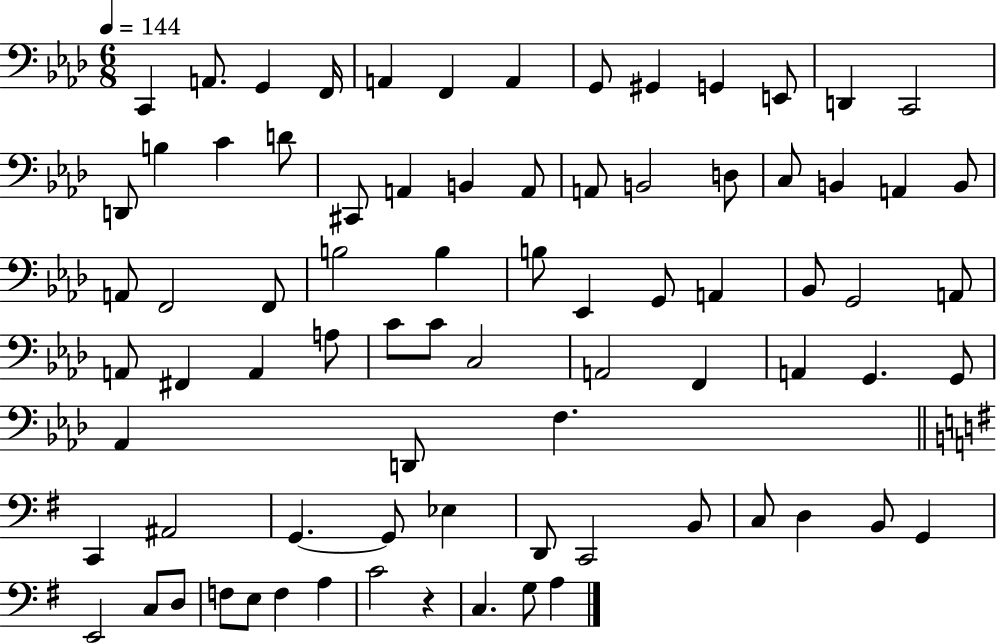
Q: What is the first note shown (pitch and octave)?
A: C2